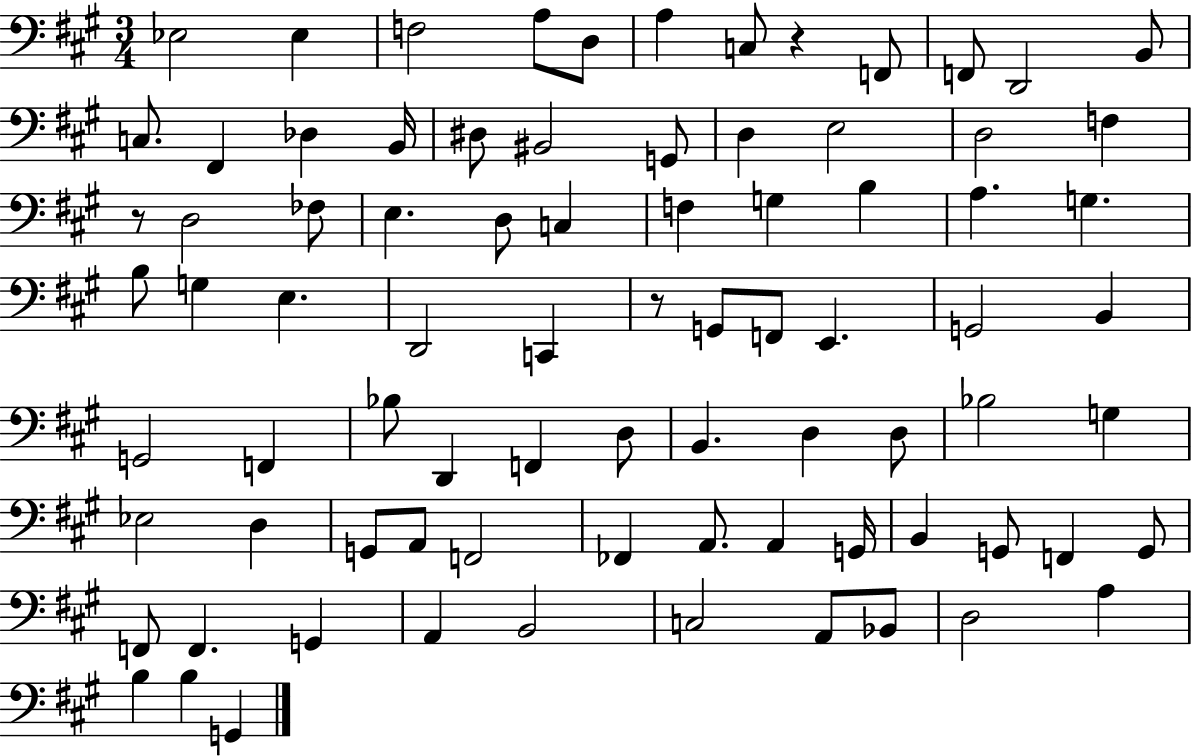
{
  \clef bass
  \numericTimeSignature
  \time 3/4
  \key a \major
  ees2 ees4 | f2 a8 d8 | a4 c8 r4 f,8 | f,8 d,2 b,8 | \break c8. fis,4 des4 b,16 | dis8 bis,2 g,8 | d4 e2 | d2 f4 | \break r8 d2 fes8 | e4. d8 c4 | f4 g4 b4 | a4. g4. | \break b8 g4 e4. | d,2 c,4 | r8 g,8 f,8 e,4. | g,2 b,4 | \break g,2 f,4 | bes8 d,4 f,4 d8 | b,4. d4 d8 | bes2 g4 | \break ees2 d4 | g,8 a,8 f,2 | fes,4 a,8. a,4 g,16 | b,4 g,8 f,4 g,8 | \break f,8 f,4. g,4 | a,4 b,2 | c2 a,8 bes,8 | d2 a4 | \break b4 b4 g,4 | \bar "|."
}